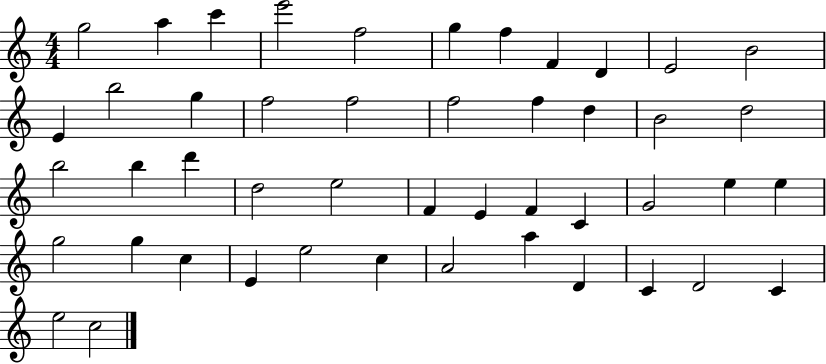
G5/h A5/q C6/q E6/h F5/h G5/q F5/q F4/q D4/q E4/h B4/h E4/q B5/h G5/q F5/h F5/h F5/h F5/q D5/q B4/h D5/h B5/h B5/q D6/q D5/h E5/h F4/q E4/q F4/q C4/q G4/h E5/q E5/q G5/h G5/q C5/q E4/q E5/h C5/q A4/h A5/q D4/q C4/q D4/h C4/q E5/h C5/h